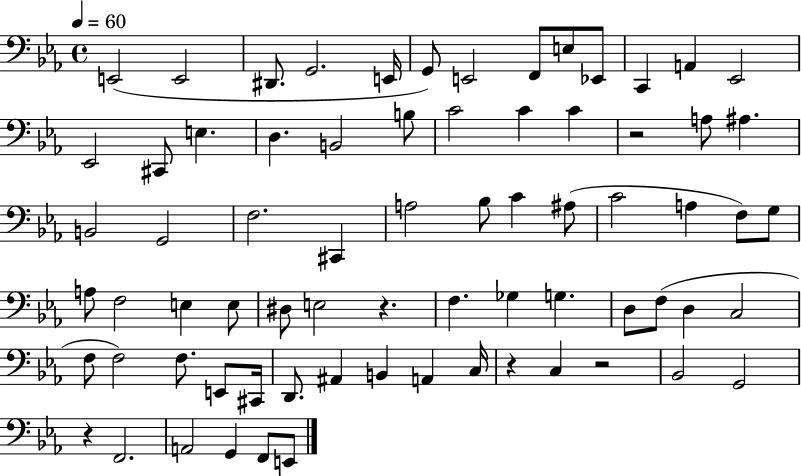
{
  \clef bass
  \time 4/4
  \defaultTimeSignature
  \key ees \major
  \tempo 4 = 60
  e,2( e,2 | dis,8. g,2. e,16 | g,8) e,2 f,8 e8 ees,8 | c,4 a,4 ees,2 | \break ees,2 cis,8 e4. | d4. b,2 b8 | c'2 c'4 c'4 | r2 a8 ais4. | \break b,2 g,2 | f2. cis,4 | a2 bes8 c'4 ais8( | c'2 a4 f8) g8 | \break a8 f2 e4 e8 | dis8 e2 r4. | f4. ges4 g4. | d8 f8( d4 c2 | \break f8 f2) f8. e,8 cis,16 | d,8. ais,4 b,4 a,4 c16 | r4 c4 r2 | bes,2 g,2 | \break r4 f,2. | a,2 g,4 f,8 e,8 | \bar "|."
}